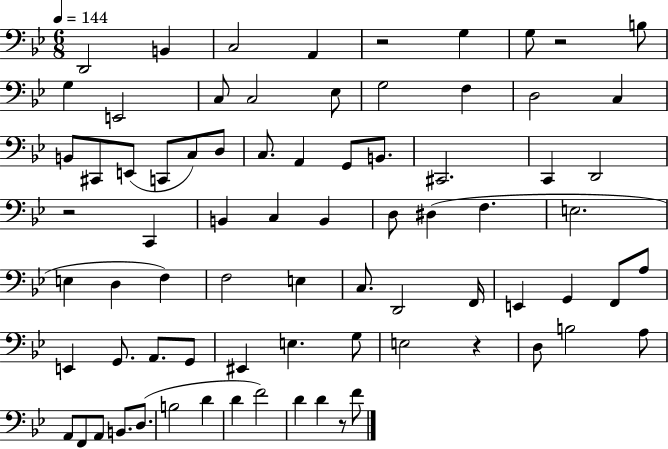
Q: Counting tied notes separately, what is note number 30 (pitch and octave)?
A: C2